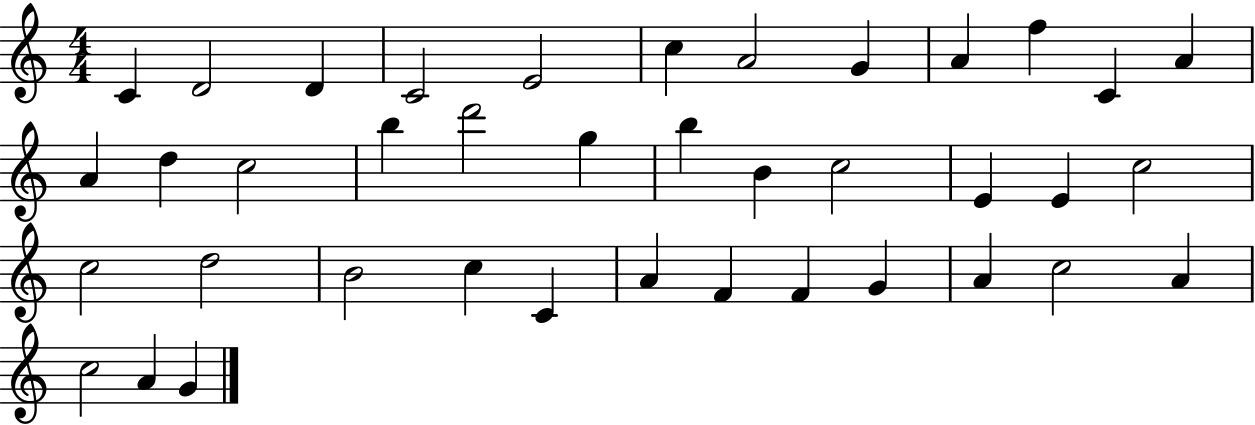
X:1
T:
M:4/4
L:1/8
K:C
C2 D4 D2 | C4 E4 | c2 A4 G2 | A2 f2 C2 A2 |
A2 d2 c4 | b2 d'4 g2 | b2 B2 c4 | E2 E2 c4 |
c4 d4 | B4 c2 C2 | A2 F2 F2 G2 | A2 c4 A2 |
c4 A2 G2 |]